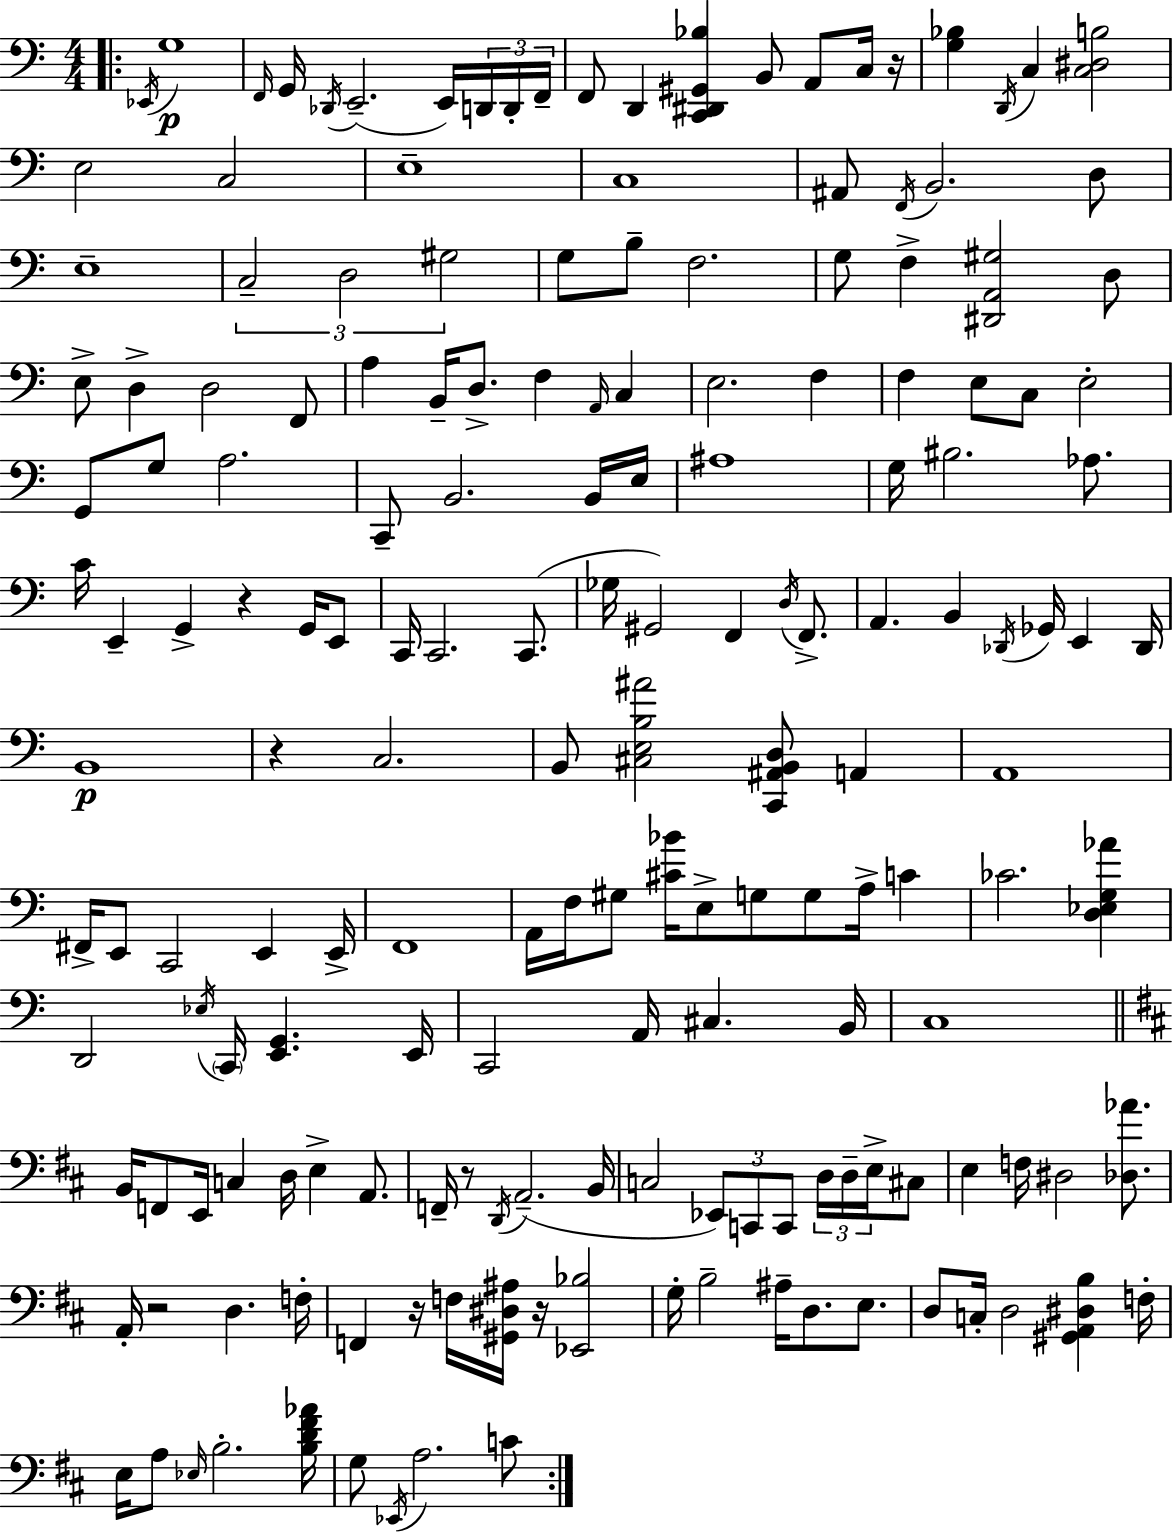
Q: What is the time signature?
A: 4/4